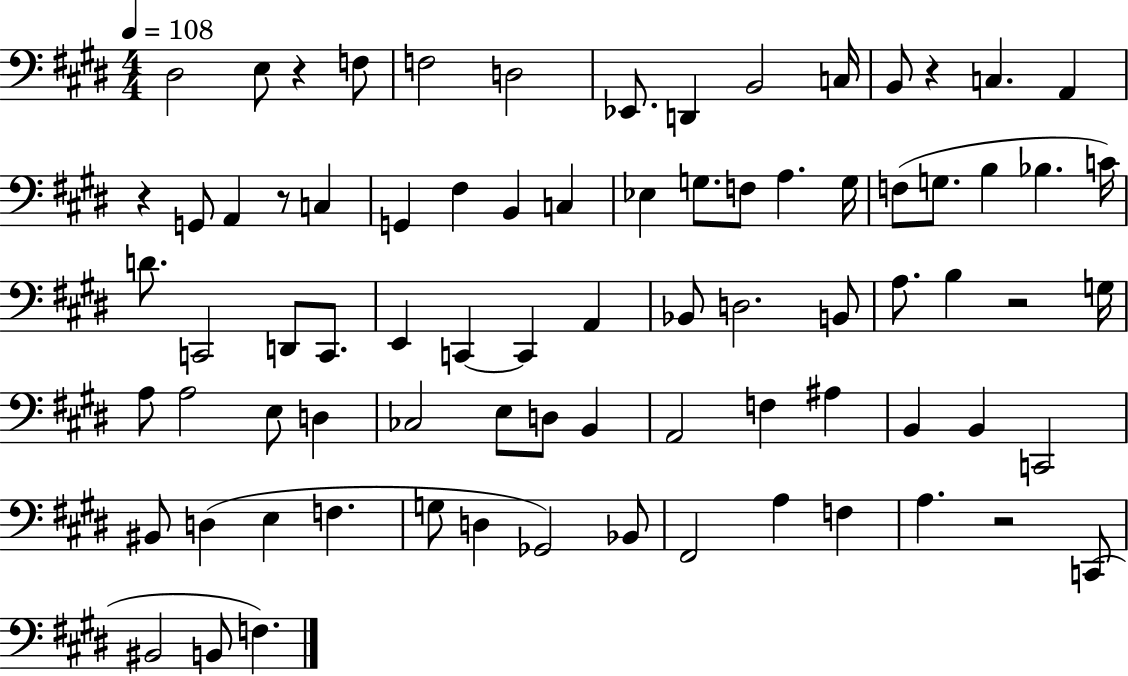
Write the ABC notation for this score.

X:1
T:
M:4/4
L:1/8
Q:1/4=108
K:E clef=bass
D,4 E, z2 =F, | =F,4 =D,4 | _E,,3/2 =D,,2 B,,4 =C,/2 | B,, z2 =C,3 A,,2 |
z2 =G,, A,,2 z =C,2 | =G,,2 F,2 B,,2 =C,2 | _E,2 =G,3/2 =F, A,3 =G,/2 | (=F, =G,3/2 B,2 _B,3 =C/2) |
=D3/2 =C,,4 =D,, =C,,3/2 | E,,2 =C,,2- =C,,2 A,,2 | _B,, =D,6 =B,, | A,3/2 B,2 z4 =G,/2 |
A, A,4 E, =D,2 | _C,4 E, =D, B,,2 | A,,4 =F,2 ^A,2 | B,,2 B,,2 =C,,4 |
^B,, (=D,2 E,2 =F,3 | =G, =D,2 _G,,4) _B,, | F,,4 A,2 =F,2 | A,3 z4 (=C,, |
^B,,4 =B,, =F,3) |]